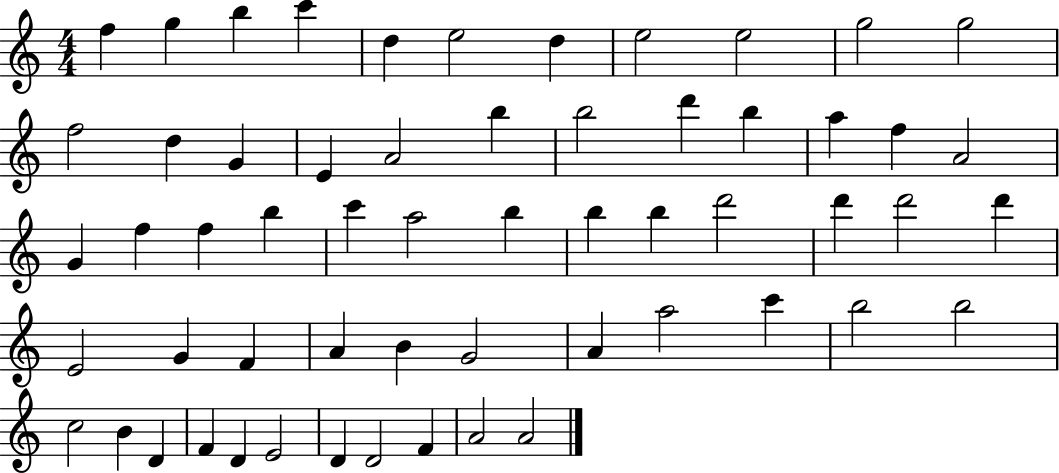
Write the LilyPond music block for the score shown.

{
  \clef treble
  \numericTimeSignature
  \time 4/4
  \key c \major
  f''4 g''4 b''4 c'''4 | d''4 e''2 d''4 | e''2 e''2 | g''2 g''2 | \break f''2 d''4 g'4 | e'4 a'2 b''4 | b''2 d'''4 b''4 | a''4 f''4 a'2 | \break g'4 f''4 f''4 b''4 | c'''4 a''2 b''4 | b''4 b''4 d'''2 | d'''4 d'''2 d'''4 | \break e'2 g'4 f'4 | a'4 b'4 g'2 | a'4 a''2 c'''4 | b''2 b''2 | \break c''2 b'4 d'4 | f'4 d'4 e'2 | d'4 d'2 f'4 | a'2 a'2 | \break \bar "|."
}